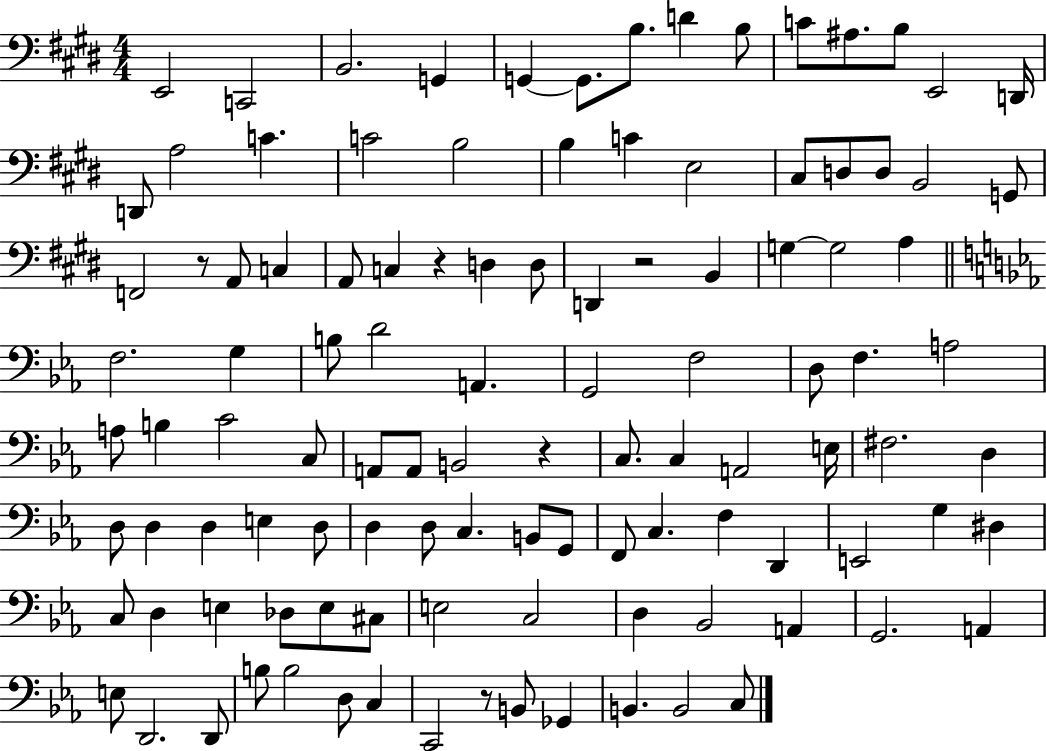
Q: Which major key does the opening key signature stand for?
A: E major